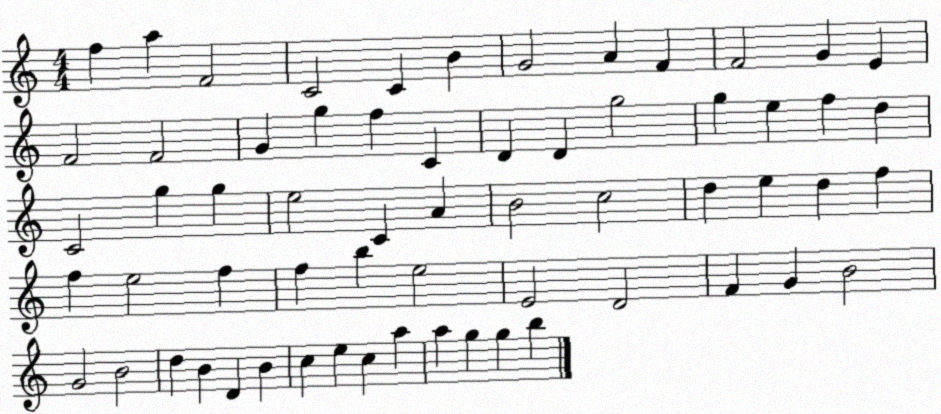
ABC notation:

X:1
T:
M:4/4
L:1/8
K:C
f2 a2 F4 | C4 C2 B2 | G4 A2 F2 | F4 G2 E2 |
F4 F4 | G2 g2 f2 C2 | D2 D2 g4 | g2 e2 f2 d2 |
C4 g2 g2 | e4 C2 A2 | B4 c4 | d2 e2 d2 f2 |
f2 e4 f2 | f2 b2 e4 | E4 D4 | F2 G2 B4 |
G4 B4 | d2 B2 D2 B2 | c2 e2 c2 a2 | a2 g2 g2 b2 |]